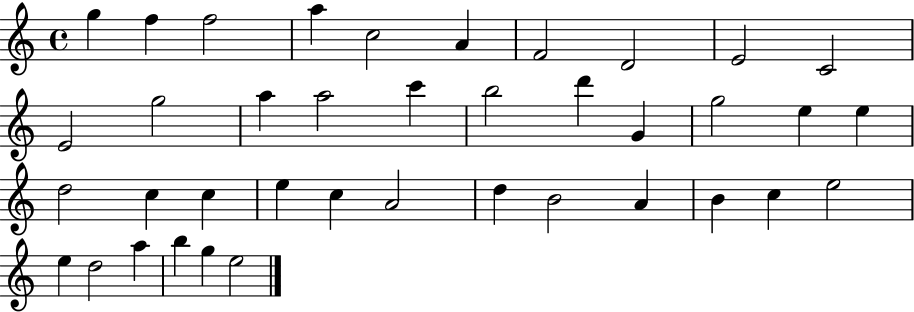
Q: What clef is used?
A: treble